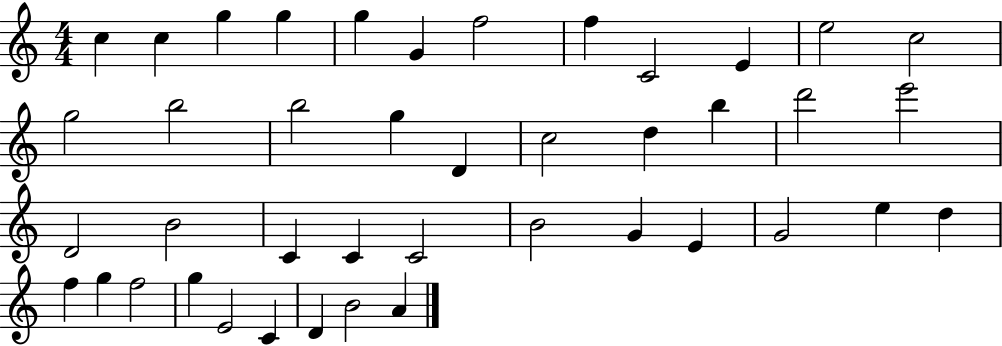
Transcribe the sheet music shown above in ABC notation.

X:1
T:
M:4/4
L:1/8
K:C
c2 c2 g2 g2 | g2 G2 f4 | f2 C4 E2 | e4 c4 |
g4 b4 | b4 g2 D2 | c4 d2 b2 | d'4 e'4 |
D4 B4 | C2 C2 C4 | B4 G2 E2 | G4 e2 d2 |
f2 g2 f4 | g2 E4 C2 | D2 B4 A2 |]